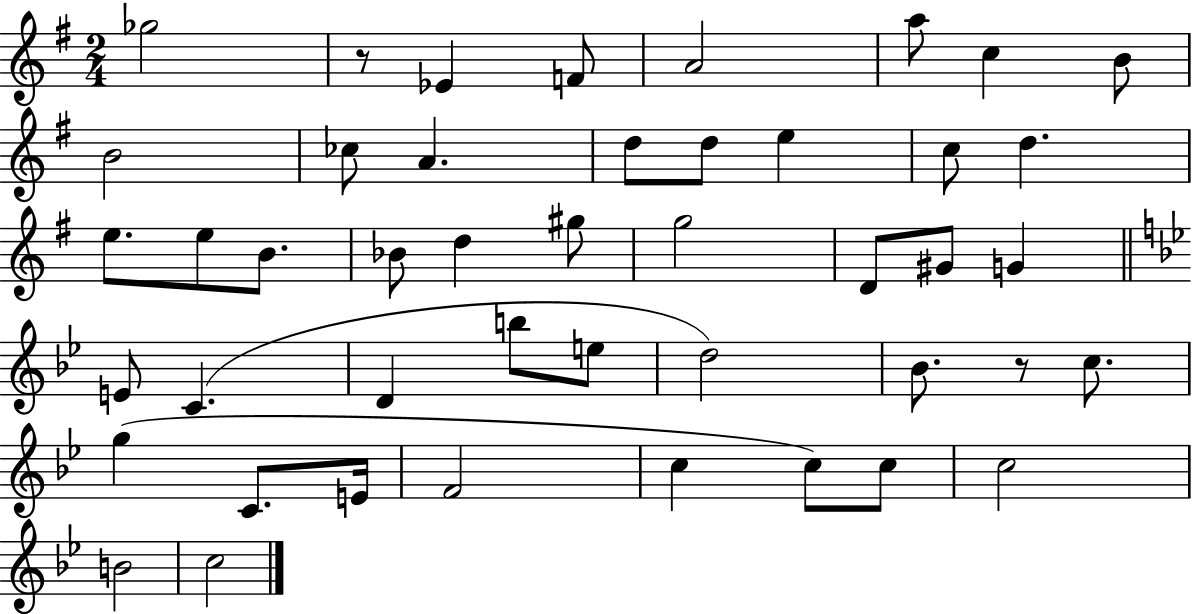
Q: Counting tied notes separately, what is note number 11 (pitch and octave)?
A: D5